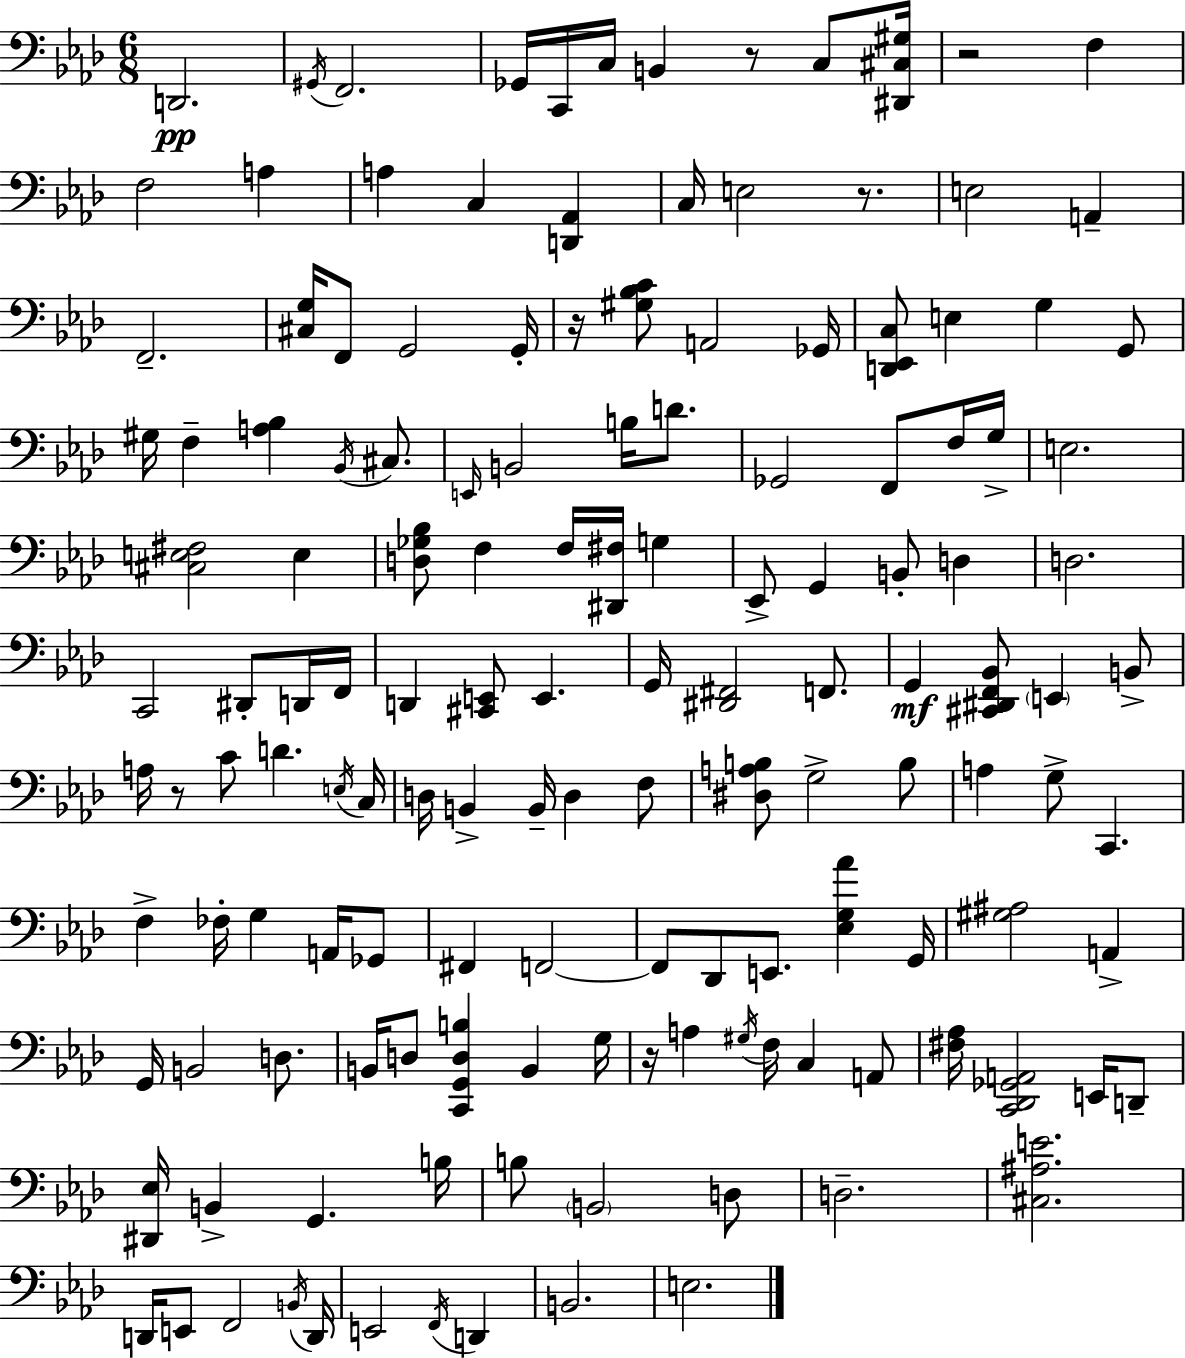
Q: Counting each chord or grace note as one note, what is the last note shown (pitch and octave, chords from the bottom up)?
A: E3